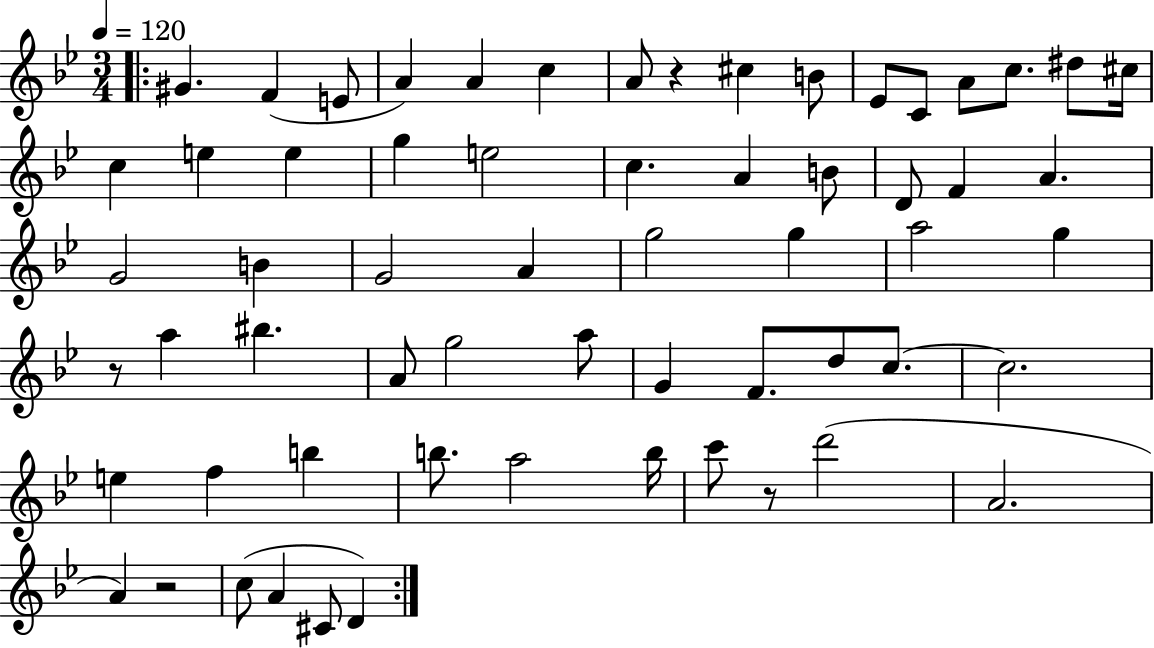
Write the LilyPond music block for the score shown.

{
  \clef treble
  \numericTimeSignature
  \time 3/4
  \key bes \major
  \tempo 4 = 120
  \repeat volta 2 { \bar ".|:" gis'4. f'4( e'8 | a'4) a'4 c''4 | a'8 r4 cis''4 b'8 | ees'8 c'8 a'8 c''8. dis''8 cis''16 | \break c''4 e''4 e''4 | g''4 e''2 | c''4. a'4 b'8 | d'8 f'4 a'4. | \break g'2 b'4 | g'2 a'4 | g''2 g''4 | a''2 g''4 | \break r8 a''4 bis''4. | a'8 g''2 a''8 | g'4 f'8. d''8 c''8.~ | c''2. | \break e''4 f''4 b''4 | b''8. a''2 b''16 | c'''8 r8 d'''2( | a'2. | \break a'4) r2 | c''8( a'4 cis'8 d'4) | }
}